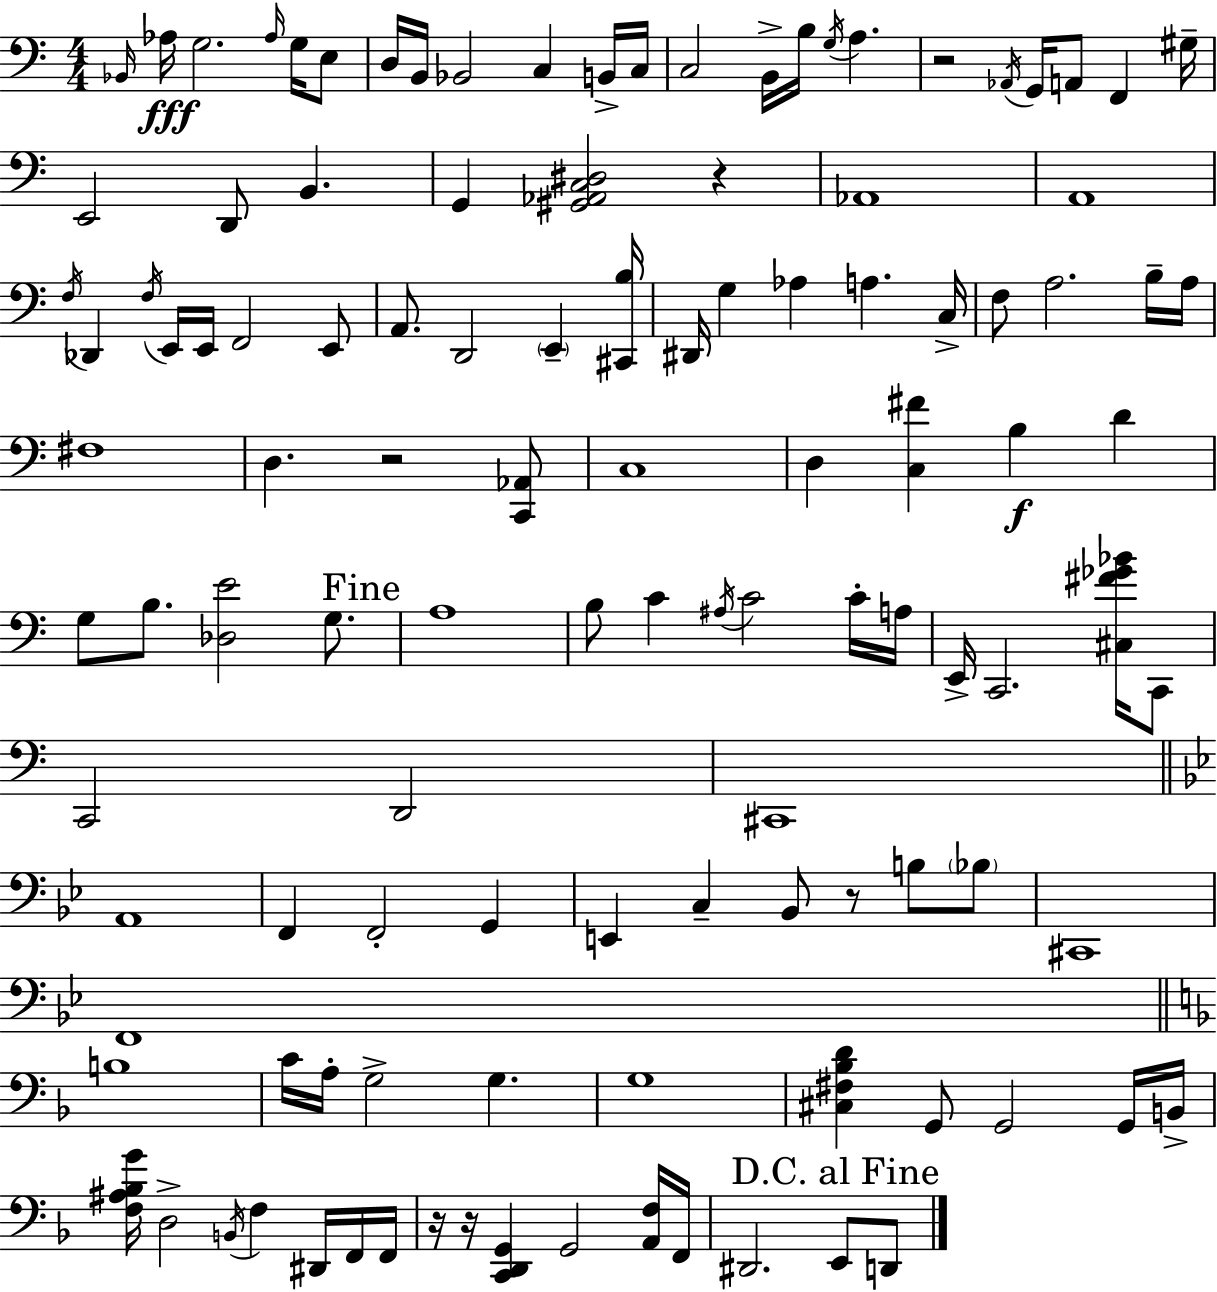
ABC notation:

X:1
T:
M:4/4
L:1/8
K:Am clef=bass
{_B,,/2} !fff!_A,/2 G,6 {_A,/2} G,/2 E, | D,/2 B,,/2 _B,,4 C,2 !accent!=B,,/2 C,/2 | C,4 !accent!B,,/2 B,/2 {/G,/2} A,3 | z4 {/_A,,/2} G,,/2 =A,, F,,2 !tenuto!^G,/2 |
E,,4 D,, B,,3 | G,,2 [^G,,_A,,C,^D,]4 z2 | _A,,8 | A,,8 |
{/F,/2} _D,,2 {/F,/2} E,,/2 E,,/2 F,,4 E,, | A,,3/2 D,,4 !tenuto!E,,2 [^C,,B,]/2 | ^D,,/2 G,2 _A,2 =A,3 !accent!C,/2 | F, A,6 !tenuto!B,/2 A,/2 |
^F,8 | D,3 z4 [C,,_A,,] | C,8 | D,2 [C,^F]2 !f!B,2 D2 |
G, B,3/2 [_D,E]4 G,3/2 "^Fine"| A,8 | B, C2 {/^A,/2} C4 .C/2 =A,/2 | !accent!E,,/2 C,,6 [^C,^F_G_B]/2 =C,, |
C,,4 D,,4 | ^C,,8 ||
K:Gm clef=bass
A,,8 | F,,2 .F,,4 G,,2 | =E,,2 !tenuto!C,2 B,, z =B, _B, | ^C,,8 |
F,,8 ||
K:F clef=bass
=B,8 | C/2 .A,/2 !accent!G,4 G,3 | G,8 | [^C,^F,B,D]2 G,, G,,4 G,,/2 !accent!=B,,/2 |
[F,^A,B,G]/2 !accent!D,4 {/=B,,/2} F,2 ^D,,/2 F,,/2 F,,/2 | z/2 z/2 [C,,D,,G,,]2 G,,4 [A,,F,]/2 F,,/2 | ^D,,6 E,, =D,, "^D.C. al Fine"|]